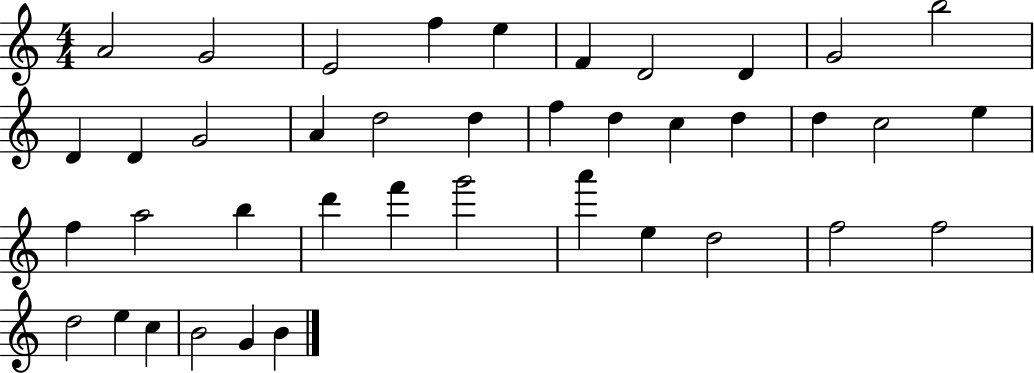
A4/h G4/h E4/h F5/q E5/q F4/q D4/h D4/q G4/h B5/h D4/q D4/q G4/h A4/q D5/h D5/q F5/q D5/q C5/q D5/q D5/q C5/h E5/q F5/q A5/h B5/q D6/q F6/q G6/h A6/q E5/q D5/h F5/h F5/h D5/h E5/q C5/q B4/h G4/q B4/q